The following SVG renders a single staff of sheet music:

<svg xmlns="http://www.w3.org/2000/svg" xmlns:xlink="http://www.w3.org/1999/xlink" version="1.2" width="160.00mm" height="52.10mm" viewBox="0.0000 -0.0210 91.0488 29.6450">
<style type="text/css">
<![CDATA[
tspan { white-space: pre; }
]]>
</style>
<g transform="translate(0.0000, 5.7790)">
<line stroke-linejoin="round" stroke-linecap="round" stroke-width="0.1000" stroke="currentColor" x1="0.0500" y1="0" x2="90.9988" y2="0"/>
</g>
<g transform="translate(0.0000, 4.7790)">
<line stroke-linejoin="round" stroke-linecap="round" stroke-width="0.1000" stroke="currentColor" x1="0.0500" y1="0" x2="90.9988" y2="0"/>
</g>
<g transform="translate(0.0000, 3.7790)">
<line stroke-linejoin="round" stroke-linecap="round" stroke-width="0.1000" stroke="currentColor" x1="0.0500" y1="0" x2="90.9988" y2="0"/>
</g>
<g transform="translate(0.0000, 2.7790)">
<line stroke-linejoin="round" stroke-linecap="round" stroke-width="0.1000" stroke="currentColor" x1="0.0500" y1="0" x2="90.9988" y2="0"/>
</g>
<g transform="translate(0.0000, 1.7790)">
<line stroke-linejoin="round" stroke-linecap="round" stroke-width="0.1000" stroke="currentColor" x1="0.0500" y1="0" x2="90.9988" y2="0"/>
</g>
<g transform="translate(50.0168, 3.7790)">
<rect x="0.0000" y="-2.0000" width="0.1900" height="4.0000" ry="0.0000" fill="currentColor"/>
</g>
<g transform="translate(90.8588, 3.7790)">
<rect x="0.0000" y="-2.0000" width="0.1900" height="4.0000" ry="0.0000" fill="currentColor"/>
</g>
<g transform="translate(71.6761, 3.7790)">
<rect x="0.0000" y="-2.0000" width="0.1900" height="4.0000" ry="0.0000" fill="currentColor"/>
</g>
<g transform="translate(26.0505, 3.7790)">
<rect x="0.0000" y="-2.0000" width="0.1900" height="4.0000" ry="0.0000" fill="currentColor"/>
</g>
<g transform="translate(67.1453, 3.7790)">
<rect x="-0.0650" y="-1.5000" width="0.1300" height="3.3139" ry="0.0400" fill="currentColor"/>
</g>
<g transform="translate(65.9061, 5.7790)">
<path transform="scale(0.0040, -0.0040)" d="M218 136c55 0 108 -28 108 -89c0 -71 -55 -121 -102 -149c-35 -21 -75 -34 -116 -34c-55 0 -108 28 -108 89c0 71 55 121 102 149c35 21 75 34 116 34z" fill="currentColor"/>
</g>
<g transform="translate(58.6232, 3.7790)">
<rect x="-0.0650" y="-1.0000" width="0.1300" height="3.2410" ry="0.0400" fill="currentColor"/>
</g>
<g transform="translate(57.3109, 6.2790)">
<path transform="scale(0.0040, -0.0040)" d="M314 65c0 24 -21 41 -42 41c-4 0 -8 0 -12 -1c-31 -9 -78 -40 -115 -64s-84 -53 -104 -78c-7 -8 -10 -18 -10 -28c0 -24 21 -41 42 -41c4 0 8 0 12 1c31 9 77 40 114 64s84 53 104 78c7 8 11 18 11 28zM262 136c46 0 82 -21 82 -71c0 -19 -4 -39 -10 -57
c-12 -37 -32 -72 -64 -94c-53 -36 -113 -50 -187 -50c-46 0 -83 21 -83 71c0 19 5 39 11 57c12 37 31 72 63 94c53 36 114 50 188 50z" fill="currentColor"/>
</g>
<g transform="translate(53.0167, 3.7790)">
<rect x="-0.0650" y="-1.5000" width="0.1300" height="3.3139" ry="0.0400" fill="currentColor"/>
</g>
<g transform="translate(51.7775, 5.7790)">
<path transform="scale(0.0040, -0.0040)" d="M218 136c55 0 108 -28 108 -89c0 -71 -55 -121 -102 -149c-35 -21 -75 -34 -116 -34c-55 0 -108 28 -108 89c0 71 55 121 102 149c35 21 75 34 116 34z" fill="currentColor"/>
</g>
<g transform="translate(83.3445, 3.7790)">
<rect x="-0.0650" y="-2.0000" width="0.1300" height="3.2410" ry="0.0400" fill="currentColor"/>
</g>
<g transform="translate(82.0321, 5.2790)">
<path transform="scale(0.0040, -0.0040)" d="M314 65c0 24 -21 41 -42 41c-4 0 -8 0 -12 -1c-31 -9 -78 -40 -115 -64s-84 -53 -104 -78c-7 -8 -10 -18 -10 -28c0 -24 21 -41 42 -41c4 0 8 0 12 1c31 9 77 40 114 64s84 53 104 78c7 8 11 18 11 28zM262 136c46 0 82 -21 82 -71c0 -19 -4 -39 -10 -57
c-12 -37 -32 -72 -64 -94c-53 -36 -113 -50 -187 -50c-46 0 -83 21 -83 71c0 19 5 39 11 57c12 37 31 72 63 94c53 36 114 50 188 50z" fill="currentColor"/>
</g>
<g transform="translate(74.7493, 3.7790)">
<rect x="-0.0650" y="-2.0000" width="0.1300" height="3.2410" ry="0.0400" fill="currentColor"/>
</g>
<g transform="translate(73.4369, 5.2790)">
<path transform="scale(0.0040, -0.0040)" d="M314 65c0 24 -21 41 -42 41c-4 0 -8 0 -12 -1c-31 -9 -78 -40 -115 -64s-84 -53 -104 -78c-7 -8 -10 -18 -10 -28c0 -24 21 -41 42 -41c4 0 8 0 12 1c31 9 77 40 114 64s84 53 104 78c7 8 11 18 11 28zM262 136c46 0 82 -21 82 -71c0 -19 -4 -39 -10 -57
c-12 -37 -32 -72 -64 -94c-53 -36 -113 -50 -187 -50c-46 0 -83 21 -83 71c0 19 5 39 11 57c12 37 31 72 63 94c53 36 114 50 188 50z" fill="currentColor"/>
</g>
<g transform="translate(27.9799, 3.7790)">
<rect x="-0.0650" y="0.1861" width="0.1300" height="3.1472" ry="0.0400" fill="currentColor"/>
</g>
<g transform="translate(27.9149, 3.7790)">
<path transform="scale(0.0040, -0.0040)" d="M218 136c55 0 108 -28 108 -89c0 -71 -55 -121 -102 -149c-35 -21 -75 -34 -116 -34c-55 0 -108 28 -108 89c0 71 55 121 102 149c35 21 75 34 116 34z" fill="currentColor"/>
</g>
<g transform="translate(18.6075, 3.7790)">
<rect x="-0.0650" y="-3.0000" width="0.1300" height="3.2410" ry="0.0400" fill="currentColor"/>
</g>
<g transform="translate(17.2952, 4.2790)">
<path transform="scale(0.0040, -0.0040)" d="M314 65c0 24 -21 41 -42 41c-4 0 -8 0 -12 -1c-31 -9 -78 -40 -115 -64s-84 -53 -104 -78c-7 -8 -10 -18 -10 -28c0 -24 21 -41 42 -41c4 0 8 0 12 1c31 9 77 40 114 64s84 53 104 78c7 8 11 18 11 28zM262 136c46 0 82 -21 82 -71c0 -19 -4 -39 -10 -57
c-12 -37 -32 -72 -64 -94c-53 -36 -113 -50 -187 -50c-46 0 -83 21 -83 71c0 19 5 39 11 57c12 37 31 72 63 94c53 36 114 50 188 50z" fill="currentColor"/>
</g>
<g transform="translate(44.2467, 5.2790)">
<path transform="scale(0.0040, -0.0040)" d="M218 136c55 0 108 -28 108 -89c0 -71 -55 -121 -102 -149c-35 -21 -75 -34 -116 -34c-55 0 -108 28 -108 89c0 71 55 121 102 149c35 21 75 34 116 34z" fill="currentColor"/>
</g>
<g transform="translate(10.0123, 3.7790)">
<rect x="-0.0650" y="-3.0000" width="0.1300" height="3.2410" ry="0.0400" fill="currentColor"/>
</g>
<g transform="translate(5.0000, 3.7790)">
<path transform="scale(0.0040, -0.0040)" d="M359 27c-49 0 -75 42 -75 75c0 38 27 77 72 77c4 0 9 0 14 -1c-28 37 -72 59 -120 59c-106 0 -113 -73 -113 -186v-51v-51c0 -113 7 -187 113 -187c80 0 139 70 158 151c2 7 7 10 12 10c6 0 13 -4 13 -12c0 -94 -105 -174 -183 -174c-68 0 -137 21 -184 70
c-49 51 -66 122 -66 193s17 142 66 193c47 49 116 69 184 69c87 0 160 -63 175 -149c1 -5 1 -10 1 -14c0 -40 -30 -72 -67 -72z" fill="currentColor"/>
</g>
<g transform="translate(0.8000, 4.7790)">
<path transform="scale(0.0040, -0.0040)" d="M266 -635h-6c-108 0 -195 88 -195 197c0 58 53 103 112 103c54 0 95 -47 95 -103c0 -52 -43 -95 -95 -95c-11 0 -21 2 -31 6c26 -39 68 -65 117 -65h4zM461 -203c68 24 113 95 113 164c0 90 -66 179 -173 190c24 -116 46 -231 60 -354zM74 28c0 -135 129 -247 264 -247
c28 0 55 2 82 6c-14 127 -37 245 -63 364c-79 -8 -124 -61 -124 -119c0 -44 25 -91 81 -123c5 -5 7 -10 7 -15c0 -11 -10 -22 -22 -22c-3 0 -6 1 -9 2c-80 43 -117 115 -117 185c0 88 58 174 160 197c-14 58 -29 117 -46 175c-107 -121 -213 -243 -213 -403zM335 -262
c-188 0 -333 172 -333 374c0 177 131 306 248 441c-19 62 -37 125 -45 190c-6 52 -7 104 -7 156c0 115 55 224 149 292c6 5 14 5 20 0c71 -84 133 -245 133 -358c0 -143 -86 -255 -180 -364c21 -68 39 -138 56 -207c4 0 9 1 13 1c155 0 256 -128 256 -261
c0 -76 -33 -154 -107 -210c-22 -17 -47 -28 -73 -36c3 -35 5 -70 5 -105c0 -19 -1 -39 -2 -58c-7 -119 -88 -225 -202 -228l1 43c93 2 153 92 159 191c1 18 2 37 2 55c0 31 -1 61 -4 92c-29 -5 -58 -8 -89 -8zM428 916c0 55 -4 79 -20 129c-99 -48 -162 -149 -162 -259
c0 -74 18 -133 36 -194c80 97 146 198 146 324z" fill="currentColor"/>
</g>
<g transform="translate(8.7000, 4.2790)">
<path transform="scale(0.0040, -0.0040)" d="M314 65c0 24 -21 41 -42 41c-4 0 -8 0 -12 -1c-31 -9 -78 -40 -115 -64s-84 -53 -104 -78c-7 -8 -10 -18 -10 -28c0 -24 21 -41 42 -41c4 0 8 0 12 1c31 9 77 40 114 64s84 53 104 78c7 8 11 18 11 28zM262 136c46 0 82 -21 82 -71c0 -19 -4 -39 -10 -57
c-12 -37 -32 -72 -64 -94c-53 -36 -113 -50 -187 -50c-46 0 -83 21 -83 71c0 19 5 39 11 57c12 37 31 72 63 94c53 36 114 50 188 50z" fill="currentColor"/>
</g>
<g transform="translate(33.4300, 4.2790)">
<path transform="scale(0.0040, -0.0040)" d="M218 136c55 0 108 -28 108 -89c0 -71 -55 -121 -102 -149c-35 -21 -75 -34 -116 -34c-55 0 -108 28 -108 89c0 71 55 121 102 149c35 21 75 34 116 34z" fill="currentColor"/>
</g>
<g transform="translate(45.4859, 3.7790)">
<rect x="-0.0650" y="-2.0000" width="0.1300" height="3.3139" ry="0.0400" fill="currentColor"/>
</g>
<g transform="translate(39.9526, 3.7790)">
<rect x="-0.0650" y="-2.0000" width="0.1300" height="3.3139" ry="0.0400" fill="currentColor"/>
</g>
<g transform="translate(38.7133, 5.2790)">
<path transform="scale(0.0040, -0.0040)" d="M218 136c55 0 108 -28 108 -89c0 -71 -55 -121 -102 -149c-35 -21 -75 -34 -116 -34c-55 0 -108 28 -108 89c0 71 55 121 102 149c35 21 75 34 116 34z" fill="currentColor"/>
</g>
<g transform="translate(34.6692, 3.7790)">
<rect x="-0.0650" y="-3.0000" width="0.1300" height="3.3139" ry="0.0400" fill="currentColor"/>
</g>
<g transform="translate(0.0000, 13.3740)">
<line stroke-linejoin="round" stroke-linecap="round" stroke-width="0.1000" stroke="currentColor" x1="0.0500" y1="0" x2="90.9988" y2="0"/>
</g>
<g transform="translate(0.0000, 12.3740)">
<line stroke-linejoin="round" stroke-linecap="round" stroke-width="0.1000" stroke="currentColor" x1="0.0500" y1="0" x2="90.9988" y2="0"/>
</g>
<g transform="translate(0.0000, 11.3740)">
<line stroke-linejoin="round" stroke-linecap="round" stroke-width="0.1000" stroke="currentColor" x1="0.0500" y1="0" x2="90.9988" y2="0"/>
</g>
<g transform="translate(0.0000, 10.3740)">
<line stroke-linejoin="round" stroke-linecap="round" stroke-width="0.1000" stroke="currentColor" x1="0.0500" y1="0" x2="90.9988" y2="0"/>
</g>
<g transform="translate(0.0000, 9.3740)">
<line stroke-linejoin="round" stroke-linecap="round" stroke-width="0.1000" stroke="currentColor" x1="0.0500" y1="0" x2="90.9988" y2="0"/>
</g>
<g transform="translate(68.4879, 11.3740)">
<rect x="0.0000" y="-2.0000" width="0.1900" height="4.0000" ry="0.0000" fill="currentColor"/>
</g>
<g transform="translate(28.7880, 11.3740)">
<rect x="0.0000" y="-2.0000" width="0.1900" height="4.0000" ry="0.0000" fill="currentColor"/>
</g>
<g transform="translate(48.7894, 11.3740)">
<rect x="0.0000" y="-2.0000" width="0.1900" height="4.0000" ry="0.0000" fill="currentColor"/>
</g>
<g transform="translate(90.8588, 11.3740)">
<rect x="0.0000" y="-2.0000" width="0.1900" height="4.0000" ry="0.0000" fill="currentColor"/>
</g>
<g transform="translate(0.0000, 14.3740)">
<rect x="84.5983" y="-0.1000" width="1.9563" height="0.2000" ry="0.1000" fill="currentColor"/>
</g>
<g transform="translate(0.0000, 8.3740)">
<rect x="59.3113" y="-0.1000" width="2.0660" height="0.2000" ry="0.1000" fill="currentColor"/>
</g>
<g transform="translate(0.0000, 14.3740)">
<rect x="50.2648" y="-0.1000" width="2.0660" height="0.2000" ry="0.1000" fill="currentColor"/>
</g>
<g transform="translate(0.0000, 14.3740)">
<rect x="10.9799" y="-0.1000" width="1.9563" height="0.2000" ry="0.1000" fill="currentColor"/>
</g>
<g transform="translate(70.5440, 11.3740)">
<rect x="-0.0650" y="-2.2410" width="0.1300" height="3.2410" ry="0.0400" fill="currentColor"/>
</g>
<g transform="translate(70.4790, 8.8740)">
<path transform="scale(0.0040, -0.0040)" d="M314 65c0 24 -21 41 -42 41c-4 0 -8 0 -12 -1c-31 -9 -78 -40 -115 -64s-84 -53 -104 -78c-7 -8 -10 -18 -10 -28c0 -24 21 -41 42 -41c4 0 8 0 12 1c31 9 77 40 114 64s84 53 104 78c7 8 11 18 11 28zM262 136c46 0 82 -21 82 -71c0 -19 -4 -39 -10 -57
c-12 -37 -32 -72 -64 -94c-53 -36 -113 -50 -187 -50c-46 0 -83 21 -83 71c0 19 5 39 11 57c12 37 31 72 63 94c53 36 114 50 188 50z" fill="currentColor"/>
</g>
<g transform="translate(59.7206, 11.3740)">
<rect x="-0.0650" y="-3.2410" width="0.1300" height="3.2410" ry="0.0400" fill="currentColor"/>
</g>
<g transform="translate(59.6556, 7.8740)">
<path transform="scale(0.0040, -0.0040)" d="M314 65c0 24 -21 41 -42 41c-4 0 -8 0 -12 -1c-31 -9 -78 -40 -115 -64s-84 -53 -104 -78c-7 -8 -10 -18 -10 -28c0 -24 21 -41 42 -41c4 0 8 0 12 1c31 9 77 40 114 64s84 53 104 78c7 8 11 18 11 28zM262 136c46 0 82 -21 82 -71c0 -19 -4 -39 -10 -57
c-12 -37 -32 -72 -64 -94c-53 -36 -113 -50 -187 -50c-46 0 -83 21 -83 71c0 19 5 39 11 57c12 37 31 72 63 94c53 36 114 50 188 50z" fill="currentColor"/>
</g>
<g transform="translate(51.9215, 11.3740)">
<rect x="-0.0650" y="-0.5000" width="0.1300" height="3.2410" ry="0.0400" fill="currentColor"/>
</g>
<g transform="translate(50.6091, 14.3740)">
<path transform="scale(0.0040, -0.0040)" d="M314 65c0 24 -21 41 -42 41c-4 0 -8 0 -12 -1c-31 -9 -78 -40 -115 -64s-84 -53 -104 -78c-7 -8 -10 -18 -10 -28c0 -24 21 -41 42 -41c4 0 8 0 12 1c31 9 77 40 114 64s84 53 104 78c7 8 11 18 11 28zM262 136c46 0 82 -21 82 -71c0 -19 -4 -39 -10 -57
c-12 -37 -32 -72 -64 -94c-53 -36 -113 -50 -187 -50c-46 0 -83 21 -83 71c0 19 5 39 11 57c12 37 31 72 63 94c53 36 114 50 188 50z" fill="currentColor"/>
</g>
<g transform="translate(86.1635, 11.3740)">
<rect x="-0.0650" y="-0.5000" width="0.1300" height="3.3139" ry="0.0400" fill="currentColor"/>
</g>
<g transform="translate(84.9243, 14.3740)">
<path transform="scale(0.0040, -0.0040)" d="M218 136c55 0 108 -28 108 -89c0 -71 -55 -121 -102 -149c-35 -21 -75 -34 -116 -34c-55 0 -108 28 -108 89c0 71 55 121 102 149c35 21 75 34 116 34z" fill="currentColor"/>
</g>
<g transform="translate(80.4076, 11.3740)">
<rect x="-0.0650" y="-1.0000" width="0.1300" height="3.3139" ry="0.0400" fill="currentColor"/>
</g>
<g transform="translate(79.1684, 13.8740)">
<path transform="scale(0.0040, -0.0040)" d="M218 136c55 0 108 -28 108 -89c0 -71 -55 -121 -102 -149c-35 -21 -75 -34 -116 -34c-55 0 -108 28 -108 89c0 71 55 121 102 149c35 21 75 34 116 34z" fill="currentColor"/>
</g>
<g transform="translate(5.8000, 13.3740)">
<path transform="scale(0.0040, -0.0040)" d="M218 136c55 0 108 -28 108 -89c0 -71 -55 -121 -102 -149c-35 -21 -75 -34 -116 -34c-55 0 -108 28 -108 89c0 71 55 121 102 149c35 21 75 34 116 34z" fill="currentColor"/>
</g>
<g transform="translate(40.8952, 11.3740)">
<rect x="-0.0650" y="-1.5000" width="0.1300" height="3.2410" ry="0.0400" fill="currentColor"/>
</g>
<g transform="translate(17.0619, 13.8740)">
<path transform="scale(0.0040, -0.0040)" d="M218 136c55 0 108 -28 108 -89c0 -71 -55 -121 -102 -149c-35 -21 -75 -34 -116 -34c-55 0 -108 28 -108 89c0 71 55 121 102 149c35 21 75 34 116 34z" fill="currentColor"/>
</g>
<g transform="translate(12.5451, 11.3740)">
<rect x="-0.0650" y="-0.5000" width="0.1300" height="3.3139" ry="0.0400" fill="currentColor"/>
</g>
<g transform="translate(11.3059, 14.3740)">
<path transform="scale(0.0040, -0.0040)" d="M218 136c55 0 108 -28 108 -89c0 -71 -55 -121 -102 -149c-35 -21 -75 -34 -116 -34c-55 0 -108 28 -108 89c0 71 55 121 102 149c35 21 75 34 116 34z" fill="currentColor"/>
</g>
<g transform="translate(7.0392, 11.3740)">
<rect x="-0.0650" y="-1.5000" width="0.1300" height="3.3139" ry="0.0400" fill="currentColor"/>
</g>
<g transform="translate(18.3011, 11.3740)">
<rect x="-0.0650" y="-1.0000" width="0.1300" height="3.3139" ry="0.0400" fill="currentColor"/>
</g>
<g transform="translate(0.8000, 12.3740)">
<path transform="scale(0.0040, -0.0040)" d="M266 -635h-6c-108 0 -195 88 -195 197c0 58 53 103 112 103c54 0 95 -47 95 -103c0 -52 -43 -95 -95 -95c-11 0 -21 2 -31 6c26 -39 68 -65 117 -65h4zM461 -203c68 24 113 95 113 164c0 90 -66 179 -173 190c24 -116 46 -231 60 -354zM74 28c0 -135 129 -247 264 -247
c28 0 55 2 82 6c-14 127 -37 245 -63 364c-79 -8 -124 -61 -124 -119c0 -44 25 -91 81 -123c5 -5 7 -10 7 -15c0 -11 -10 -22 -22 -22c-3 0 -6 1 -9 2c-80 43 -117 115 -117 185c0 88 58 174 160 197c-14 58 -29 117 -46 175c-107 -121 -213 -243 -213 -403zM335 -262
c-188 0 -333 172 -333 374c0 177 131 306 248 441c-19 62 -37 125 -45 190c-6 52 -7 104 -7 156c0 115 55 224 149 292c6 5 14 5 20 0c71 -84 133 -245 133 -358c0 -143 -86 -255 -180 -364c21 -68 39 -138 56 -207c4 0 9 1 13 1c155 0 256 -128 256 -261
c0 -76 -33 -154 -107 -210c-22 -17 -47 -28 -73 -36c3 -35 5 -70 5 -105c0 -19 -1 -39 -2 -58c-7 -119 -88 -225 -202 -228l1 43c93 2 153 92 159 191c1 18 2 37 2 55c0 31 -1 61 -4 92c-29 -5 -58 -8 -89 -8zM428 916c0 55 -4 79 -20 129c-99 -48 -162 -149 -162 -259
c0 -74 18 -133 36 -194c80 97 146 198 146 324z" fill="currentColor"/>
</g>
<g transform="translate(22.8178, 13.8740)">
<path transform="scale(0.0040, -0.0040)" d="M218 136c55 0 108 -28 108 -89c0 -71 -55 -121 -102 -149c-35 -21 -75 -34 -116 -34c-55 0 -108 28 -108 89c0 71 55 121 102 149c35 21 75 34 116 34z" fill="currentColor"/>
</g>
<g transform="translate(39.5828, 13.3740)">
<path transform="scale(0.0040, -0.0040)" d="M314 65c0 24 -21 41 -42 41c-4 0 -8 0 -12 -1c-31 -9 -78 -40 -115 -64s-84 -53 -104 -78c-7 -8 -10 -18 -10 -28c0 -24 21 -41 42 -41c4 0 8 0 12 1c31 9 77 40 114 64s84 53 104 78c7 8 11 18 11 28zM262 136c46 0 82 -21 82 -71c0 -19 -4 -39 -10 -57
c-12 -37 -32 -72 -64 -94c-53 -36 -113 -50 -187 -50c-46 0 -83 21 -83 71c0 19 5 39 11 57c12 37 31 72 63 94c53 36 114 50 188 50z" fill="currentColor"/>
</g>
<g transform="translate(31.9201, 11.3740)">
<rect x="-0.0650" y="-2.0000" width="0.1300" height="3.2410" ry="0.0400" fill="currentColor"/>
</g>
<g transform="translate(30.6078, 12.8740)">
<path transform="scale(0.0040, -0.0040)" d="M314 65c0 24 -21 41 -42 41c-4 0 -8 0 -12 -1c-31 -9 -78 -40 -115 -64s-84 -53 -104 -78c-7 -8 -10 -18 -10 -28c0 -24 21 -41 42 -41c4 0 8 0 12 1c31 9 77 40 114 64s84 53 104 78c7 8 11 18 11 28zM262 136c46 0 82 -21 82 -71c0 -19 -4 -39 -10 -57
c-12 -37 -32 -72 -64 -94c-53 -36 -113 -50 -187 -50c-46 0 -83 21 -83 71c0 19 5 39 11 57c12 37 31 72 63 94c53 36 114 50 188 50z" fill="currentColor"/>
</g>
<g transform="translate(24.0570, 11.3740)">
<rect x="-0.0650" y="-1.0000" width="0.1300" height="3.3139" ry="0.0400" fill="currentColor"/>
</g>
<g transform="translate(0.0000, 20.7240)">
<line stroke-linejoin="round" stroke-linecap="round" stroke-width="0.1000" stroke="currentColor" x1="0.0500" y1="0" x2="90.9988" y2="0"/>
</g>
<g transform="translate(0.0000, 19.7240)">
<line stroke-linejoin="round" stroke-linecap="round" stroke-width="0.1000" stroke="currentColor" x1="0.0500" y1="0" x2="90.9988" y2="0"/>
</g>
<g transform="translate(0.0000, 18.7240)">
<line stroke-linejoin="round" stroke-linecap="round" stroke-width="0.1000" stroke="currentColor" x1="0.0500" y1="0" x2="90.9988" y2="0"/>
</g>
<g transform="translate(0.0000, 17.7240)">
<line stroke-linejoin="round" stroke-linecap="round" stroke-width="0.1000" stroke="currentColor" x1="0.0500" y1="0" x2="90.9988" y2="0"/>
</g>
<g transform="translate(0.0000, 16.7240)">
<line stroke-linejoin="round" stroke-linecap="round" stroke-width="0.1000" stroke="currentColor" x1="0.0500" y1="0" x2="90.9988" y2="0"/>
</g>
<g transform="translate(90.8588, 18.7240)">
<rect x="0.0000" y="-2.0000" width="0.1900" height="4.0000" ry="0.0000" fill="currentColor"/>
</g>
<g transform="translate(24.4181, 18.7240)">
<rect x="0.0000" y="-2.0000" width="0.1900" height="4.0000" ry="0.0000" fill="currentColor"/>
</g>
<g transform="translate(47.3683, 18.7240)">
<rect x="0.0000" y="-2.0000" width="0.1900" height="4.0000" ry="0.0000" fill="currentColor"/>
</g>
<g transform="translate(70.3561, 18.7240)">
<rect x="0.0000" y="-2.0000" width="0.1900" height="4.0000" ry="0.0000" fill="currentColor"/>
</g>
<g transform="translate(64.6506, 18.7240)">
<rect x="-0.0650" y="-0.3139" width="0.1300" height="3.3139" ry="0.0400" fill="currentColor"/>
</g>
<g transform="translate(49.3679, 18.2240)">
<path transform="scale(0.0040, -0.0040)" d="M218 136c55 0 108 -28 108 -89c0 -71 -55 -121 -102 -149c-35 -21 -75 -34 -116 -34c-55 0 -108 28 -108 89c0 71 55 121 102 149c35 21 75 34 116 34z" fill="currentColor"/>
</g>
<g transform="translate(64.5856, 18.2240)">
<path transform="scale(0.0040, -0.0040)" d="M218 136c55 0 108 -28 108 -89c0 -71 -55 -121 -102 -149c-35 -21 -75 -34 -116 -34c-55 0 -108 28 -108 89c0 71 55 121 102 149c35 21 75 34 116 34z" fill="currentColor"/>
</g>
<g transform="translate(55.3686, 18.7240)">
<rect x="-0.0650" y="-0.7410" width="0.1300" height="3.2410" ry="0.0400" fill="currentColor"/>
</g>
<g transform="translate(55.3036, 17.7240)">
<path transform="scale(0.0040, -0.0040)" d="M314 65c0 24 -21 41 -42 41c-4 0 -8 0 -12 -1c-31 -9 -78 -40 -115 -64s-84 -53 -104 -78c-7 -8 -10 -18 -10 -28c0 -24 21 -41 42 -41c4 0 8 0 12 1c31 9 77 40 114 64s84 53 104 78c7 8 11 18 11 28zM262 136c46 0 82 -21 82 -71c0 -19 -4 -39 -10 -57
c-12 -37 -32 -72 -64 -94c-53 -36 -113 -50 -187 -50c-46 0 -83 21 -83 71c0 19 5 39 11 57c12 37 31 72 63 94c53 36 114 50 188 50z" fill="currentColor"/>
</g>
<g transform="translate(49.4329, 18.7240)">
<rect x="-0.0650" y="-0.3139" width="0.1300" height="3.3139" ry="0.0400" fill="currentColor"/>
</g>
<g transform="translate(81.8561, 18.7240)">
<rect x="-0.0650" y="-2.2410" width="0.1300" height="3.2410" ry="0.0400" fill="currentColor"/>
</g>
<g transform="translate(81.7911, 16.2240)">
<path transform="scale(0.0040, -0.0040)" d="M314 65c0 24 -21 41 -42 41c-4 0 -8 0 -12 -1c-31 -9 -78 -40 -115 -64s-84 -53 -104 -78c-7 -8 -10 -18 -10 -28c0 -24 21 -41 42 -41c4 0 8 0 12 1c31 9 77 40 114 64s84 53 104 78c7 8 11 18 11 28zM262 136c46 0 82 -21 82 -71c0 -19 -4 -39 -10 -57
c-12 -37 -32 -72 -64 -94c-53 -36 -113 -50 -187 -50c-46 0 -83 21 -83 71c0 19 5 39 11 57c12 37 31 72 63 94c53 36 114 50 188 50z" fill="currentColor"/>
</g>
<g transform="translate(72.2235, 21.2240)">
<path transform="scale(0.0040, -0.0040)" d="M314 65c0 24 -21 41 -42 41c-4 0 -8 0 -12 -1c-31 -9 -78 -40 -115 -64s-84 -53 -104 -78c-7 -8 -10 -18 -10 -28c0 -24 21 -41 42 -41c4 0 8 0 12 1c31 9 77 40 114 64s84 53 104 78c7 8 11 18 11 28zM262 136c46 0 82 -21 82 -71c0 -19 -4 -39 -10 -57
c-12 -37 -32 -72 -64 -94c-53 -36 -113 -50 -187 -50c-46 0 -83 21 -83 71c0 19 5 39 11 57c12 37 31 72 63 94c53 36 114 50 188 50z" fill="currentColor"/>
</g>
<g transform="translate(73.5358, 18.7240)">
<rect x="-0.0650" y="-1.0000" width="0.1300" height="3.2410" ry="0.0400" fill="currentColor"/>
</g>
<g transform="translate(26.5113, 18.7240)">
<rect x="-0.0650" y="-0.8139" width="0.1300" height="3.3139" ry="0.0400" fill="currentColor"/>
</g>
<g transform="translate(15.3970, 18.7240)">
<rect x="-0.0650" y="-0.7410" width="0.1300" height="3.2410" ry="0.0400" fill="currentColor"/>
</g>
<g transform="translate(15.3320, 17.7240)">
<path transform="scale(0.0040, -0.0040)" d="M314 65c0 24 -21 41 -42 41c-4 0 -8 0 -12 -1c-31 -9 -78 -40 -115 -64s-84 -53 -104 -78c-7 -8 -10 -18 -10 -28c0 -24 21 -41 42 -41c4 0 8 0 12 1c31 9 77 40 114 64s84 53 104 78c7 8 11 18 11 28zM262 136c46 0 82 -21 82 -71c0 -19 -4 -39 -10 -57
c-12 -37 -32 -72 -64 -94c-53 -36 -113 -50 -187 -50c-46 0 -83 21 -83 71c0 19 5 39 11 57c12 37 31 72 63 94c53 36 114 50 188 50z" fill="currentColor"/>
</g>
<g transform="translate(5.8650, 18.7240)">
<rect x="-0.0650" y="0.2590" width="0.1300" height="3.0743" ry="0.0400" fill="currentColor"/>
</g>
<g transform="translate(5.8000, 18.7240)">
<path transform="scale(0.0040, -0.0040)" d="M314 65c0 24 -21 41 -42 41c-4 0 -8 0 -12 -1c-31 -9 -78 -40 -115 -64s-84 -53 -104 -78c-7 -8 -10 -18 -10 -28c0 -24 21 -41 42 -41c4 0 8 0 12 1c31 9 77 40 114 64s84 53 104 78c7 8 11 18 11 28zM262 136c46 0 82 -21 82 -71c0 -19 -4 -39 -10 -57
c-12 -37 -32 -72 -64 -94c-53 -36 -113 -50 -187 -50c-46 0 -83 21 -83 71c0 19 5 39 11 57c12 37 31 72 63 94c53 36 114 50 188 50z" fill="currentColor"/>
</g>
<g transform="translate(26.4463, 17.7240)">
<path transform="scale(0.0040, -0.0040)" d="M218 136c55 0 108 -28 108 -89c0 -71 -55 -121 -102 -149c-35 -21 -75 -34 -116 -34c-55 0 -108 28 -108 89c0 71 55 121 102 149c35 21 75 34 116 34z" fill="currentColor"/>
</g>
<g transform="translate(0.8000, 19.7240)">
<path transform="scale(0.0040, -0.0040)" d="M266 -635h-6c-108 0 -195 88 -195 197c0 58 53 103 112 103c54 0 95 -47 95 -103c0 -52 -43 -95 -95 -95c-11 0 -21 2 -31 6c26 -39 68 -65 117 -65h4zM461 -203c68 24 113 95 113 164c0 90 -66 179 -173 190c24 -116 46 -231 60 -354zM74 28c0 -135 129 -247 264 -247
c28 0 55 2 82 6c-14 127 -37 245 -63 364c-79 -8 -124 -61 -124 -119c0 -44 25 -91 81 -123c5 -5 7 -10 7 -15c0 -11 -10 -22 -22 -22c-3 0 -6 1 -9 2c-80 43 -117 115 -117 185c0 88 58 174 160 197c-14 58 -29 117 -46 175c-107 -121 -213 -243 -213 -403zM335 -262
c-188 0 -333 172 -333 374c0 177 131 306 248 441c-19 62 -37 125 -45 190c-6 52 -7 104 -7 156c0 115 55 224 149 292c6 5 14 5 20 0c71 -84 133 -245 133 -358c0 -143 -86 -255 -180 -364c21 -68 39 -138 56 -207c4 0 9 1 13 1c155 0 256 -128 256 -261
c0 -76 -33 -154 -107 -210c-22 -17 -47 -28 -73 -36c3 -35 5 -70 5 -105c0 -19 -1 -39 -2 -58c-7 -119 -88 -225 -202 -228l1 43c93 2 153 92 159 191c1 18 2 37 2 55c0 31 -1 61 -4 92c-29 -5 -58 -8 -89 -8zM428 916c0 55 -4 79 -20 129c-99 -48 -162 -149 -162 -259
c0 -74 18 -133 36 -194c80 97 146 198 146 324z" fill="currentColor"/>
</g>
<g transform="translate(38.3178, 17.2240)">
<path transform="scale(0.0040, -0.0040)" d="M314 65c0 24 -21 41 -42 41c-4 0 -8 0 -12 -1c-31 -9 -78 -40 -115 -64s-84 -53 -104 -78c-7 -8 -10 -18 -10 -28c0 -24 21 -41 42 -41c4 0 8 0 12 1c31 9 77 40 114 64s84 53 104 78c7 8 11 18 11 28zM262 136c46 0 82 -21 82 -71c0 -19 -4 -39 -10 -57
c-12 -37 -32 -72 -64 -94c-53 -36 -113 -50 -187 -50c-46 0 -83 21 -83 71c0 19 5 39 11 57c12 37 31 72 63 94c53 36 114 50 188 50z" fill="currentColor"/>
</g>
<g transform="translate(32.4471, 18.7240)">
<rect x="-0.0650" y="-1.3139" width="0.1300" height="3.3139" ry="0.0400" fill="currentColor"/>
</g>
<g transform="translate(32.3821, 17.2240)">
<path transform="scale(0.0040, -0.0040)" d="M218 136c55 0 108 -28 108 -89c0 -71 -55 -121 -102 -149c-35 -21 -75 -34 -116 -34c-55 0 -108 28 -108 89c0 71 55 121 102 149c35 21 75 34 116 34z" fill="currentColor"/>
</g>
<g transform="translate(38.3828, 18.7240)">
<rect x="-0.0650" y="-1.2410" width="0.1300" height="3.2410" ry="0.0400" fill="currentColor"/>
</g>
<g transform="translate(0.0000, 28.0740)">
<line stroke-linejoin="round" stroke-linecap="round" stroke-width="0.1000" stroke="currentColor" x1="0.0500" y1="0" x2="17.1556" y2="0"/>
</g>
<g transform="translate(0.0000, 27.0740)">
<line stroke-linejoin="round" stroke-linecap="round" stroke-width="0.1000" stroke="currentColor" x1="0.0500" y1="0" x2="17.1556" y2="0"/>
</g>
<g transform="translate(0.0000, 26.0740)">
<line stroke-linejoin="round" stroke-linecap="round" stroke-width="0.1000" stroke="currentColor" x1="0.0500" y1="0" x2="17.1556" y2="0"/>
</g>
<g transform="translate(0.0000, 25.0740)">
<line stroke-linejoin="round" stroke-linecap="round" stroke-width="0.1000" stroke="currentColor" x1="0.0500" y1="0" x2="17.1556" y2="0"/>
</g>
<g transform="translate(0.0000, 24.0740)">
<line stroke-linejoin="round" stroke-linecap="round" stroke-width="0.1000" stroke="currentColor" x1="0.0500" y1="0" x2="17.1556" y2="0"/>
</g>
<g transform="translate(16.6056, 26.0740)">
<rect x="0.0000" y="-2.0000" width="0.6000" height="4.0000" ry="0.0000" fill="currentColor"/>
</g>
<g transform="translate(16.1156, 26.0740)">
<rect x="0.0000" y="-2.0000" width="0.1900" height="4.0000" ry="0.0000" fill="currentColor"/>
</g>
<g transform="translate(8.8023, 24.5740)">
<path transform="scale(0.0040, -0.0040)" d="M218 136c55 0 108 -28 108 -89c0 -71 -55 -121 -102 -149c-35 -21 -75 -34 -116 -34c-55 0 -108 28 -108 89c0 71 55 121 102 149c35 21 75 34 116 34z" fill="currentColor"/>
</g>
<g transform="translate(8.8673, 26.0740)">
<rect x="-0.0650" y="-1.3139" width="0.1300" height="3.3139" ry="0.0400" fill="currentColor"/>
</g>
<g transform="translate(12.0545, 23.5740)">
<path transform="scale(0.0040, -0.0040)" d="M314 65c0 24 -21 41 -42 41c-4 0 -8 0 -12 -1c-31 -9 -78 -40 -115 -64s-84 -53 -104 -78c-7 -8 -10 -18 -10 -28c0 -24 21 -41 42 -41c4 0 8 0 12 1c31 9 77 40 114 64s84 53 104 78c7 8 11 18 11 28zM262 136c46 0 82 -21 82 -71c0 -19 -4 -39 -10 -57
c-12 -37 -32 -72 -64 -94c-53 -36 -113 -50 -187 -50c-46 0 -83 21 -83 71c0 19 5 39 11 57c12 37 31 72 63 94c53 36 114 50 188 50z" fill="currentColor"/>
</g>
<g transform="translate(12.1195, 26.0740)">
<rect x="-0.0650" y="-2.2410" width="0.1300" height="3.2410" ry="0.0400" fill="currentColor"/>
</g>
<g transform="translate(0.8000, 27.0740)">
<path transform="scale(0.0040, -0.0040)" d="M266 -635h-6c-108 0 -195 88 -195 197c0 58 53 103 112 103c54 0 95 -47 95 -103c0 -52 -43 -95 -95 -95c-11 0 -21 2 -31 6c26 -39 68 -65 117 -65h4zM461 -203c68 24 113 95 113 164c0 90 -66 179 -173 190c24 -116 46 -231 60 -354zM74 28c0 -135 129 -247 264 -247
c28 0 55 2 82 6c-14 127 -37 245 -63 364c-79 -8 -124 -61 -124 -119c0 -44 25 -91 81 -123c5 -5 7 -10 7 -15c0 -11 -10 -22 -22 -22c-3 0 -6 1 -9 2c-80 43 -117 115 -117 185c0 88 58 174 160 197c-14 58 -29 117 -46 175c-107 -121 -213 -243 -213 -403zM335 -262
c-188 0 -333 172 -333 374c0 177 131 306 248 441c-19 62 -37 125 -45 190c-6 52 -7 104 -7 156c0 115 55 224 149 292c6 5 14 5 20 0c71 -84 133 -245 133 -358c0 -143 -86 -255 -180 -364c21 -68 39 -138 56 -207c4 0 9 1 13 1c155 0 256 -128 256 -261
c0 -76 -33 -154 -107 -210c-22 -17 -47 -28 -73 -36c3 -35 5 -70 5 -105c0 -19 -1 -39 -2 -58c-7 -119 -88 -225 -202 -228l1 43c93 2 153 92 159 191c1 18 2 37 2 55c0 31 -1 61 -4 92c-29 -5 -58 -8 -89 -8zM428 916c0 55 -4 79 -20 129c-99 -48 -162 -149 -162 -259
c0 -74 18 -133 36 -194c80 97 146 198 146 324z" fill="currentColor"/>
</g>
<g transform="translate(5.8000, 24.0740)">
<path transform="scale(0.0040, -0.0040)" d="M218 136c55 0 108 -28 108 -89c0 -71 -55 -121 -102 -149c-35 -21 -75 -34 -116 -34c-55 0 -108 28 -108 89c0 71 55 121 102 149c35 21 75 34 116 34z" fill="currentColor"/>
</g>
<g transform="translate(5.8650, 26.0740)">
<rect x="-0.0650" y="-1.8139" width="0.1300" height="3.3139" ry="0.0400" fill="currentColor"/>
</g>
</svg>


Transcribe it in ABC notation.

X:1
T:
M:C
L:1/8
K:C
A4 A4 | B2 A2 F2 F2 | E2 D4 E2 | F4 F4 |
E2 C2 D2 D2 | F4 E4 | C4 b4 | g4 D2 C2 |
B4 d4 | d2 e2 e4 | c2 d4 c2 | D4 g4 |
f2 e2 g4 |]